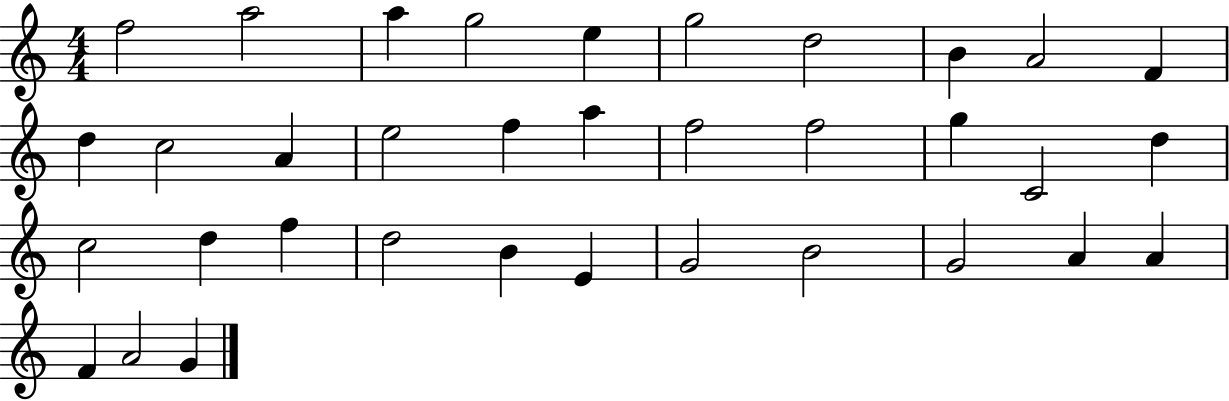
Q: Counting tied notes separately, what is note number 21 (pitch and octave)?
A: D5